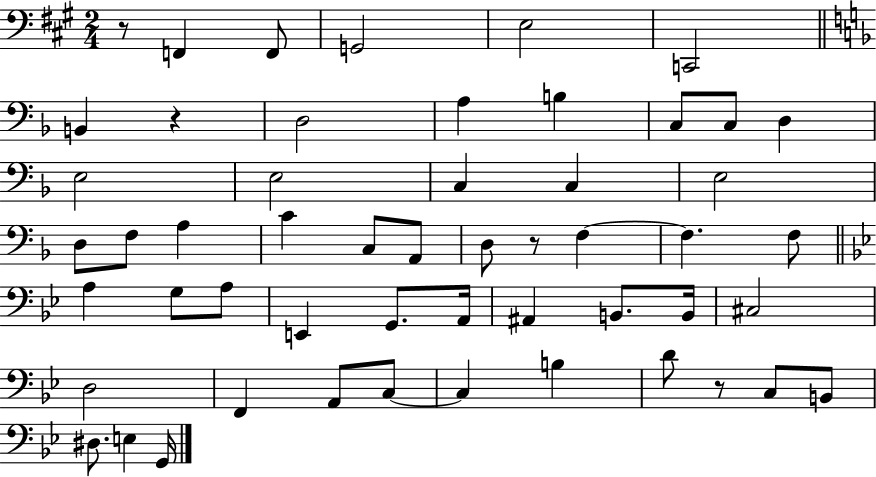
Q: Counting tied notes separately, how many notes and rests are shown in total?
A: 53